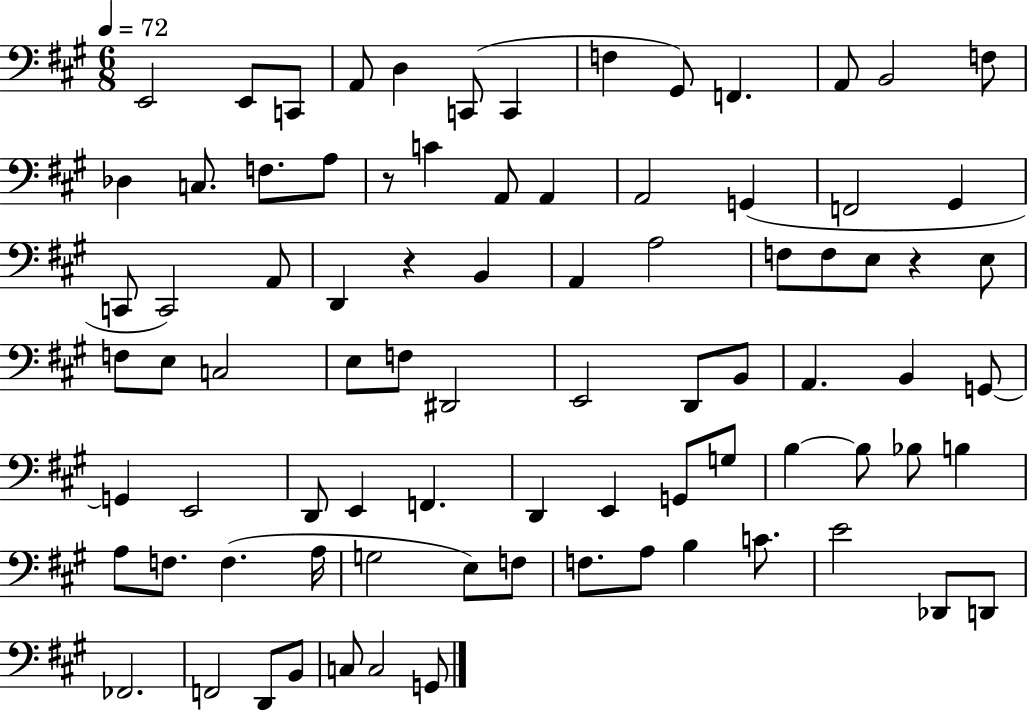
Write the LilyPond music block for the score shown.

{
  \clef bass
  \numericTimeSignature
  \time 6/8
  \key a \major
  \tempo 4 = 72
  e,2 e,8 c,8 | a,8 d4 c,8( c,4 | f4 gis,8) f,4. | a,8 b,2 f8 | \break des4 c8. f8. a8 | r8 c'4 a,8 a,4 | a,2 g,4( | f,2 gis,4 | \break c,8 c,2) a,8 | d,4 r4 b,4 | a,4 a2 | f8 f8 e8 r4 e8 | \break f8 e8 c2 | e8 f8 dis,2 | e,2 d,8 b,8 | a,4. b,4 g,8~ | \break g,4 e,2 | d,8 e,4 f,4. | d,4 e,4 g,8 g8 | b4~ b8 bes8 b4 | \break a8 f8. f4.( a16 | g2 e8) f8 | f8. a8 b4 c'8. | e'2 des,8 d,8 | \break fes,2. | f,2 d,8 b,8 | c8 c2 g,8 | \bar "|."
}